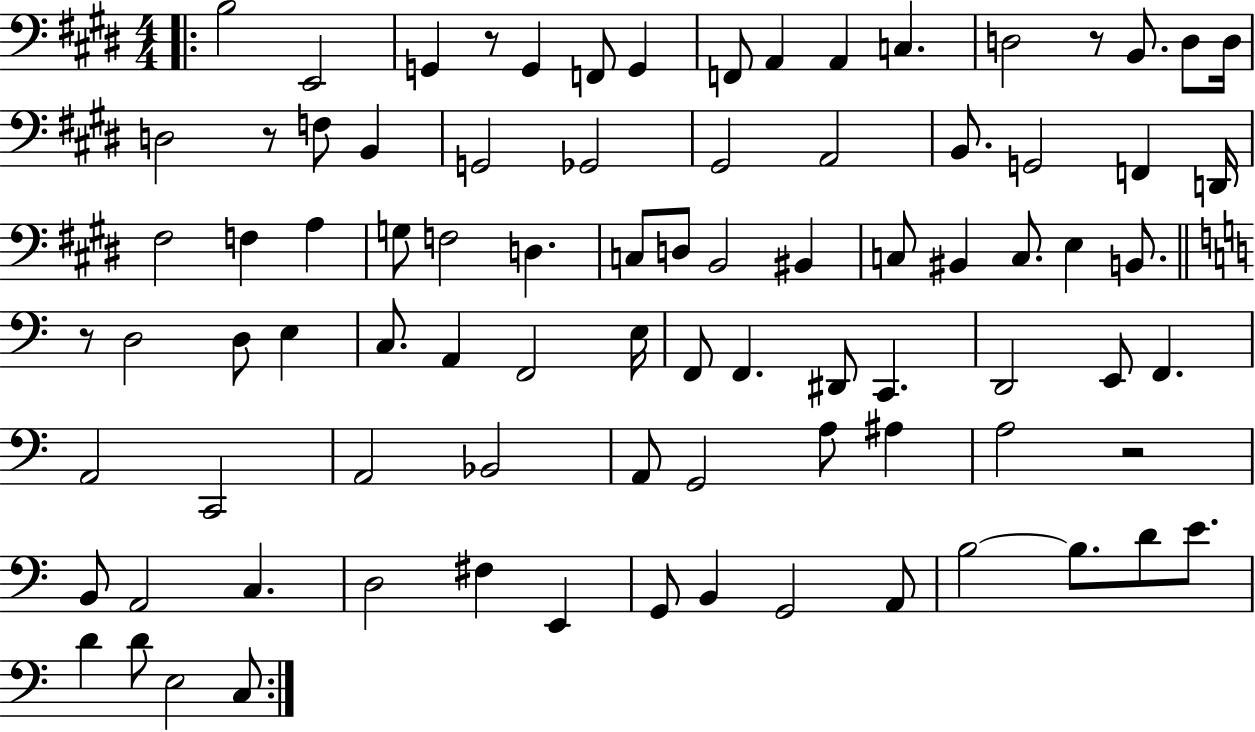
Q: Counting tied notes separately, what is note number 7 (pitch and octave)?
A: F2